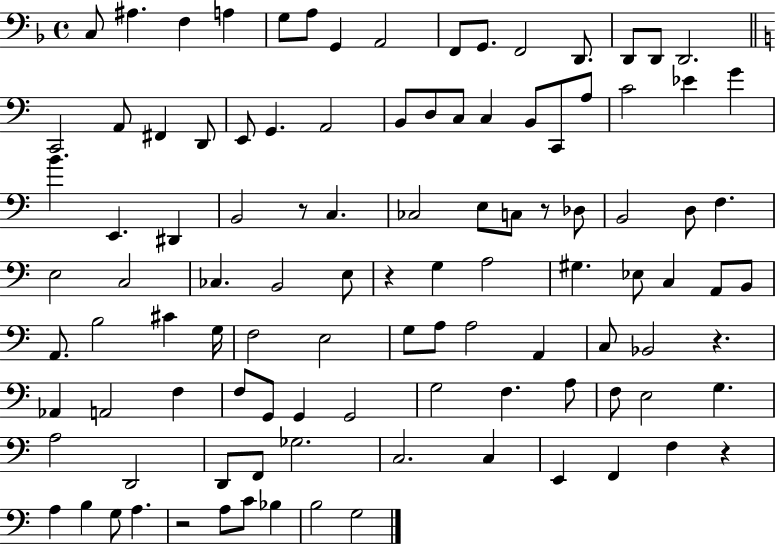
X:1
T:
M:C
L:1/8
K:F clef=bass
C, ^A,3 F,2 =A,2 | G, A, G,,2 A,,4 | F,, G,,3/2 F,,4 D,,3/2 | D,, D,, D,,6 ||
K:Am clef=bass
C,,4 A,, ^F,,2 D,, | E,, G,,3 A,,4 | B,, D, C, C,2 B,, C,, A, | C4 _E2 G2 |
B3 E,,3 ^D,,2 | B,,4 z C,3 | _C,4 E, =C, z _D, | B,,4 D, F,3 |
E,4 C,4 | _C,3 B,,4 E, | z2 G,2 A,4 | ^G,3 _E, C,2 A,, B,, |
A,,3/2 B,4 ^C2 G,/2 | F,4 E,4 | G, A, A,4 A,,2 | C, _B,,4 z3 |
_A,,2 =A,,4 F,2 | F, G,, G,,2 G,,4 | G,4 F,3 A, | F, E,4 G,3 |
A,4 D,,4 | D,, F,, _G,6 | C,6 C,2 | E,,2 F,,2 F,2 z2 |
A,2 B,2 G, A,3 | z4 A, C _B,2 | B,4 G,4 |]